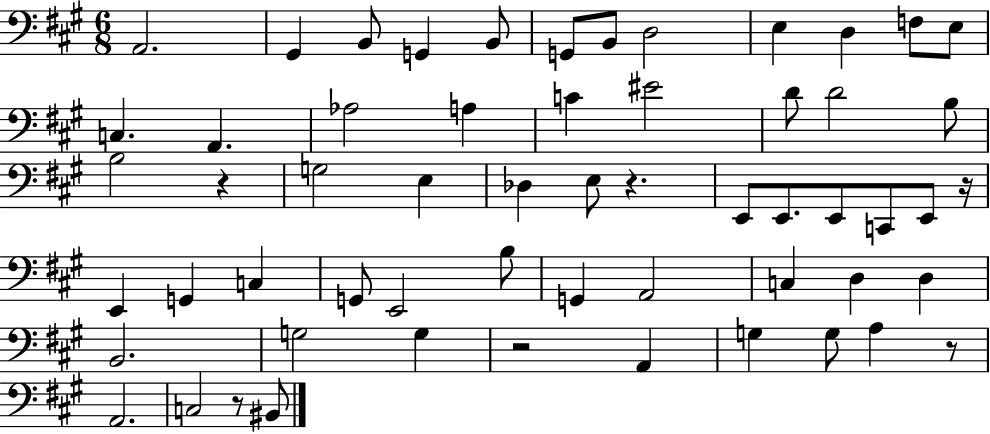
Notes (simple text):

A2/h. G#2/q B2/e G2/q B2/e G2/e B2/e D3/h E3/q D3/q F3/e E3/e C3/q. A2/q. Ab3/h A3/q C4/q E#4/h D4/e D4/h B3/e B3/h R/q G3/h E3/q Db3/q E3/e R/q. E2/e E2/e. E2/e C2/e E2/e R/s E2/q G2/q C3/q G2/e E2/h B3/e G2/q A2/h C3/q D3/q D3/q B2/h. G3/h G3/q R/h A2/q G3/q G3/e A3/q R/e A2/h. C3/h R/e B#2/e